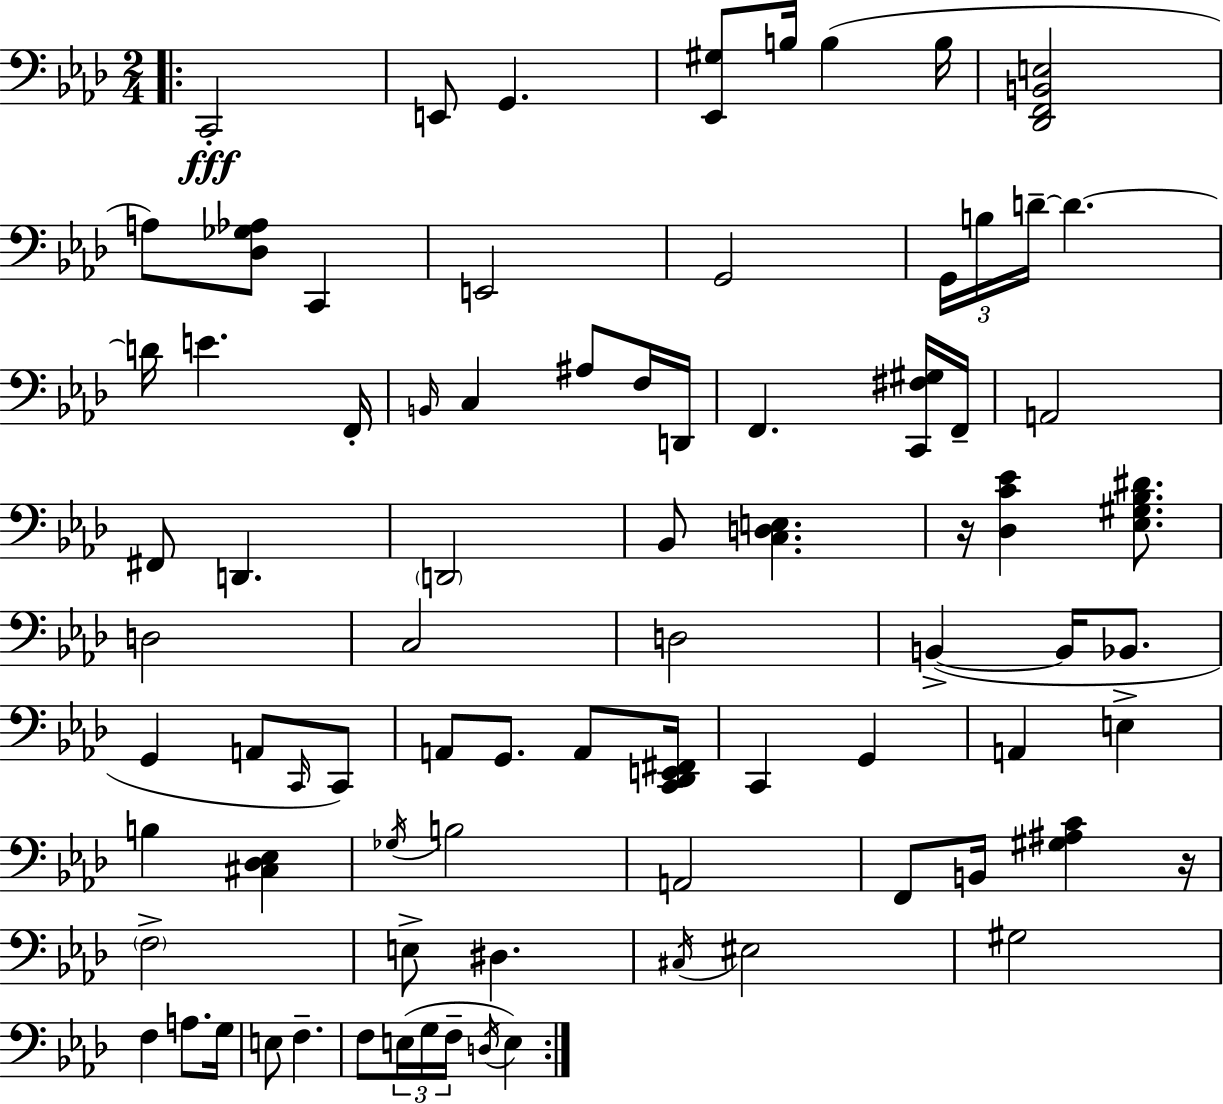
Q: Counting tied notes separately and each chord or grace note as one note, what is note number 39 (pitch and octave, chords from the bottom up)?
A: D3